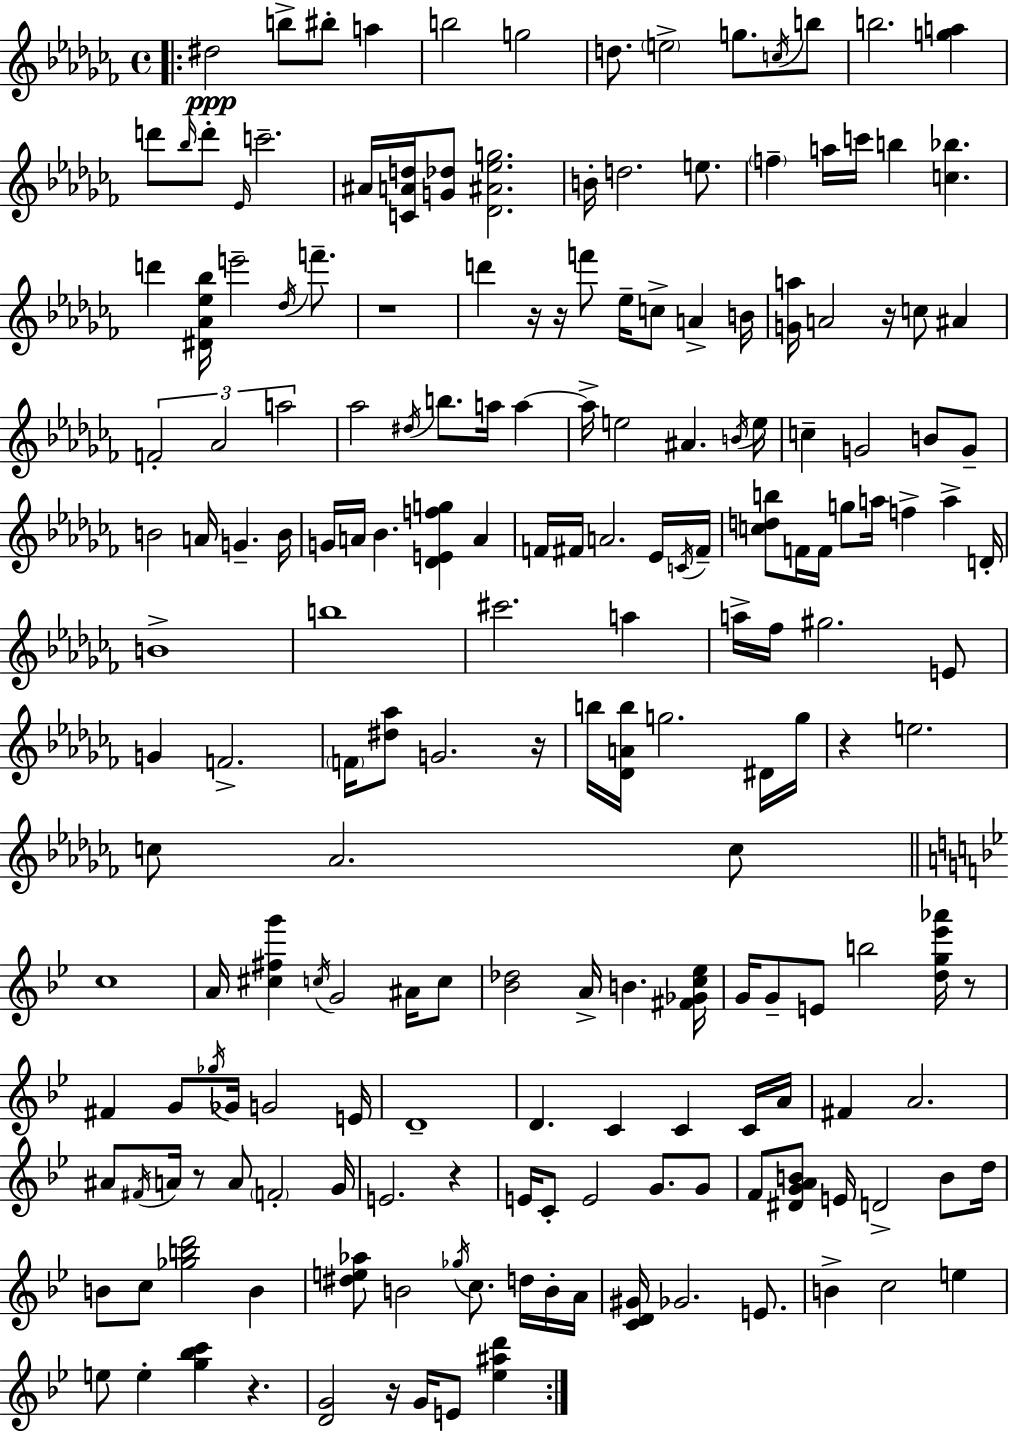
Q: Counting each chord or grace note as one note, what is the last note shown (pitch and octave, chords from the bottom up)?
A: [Eb5,A#5,D6]